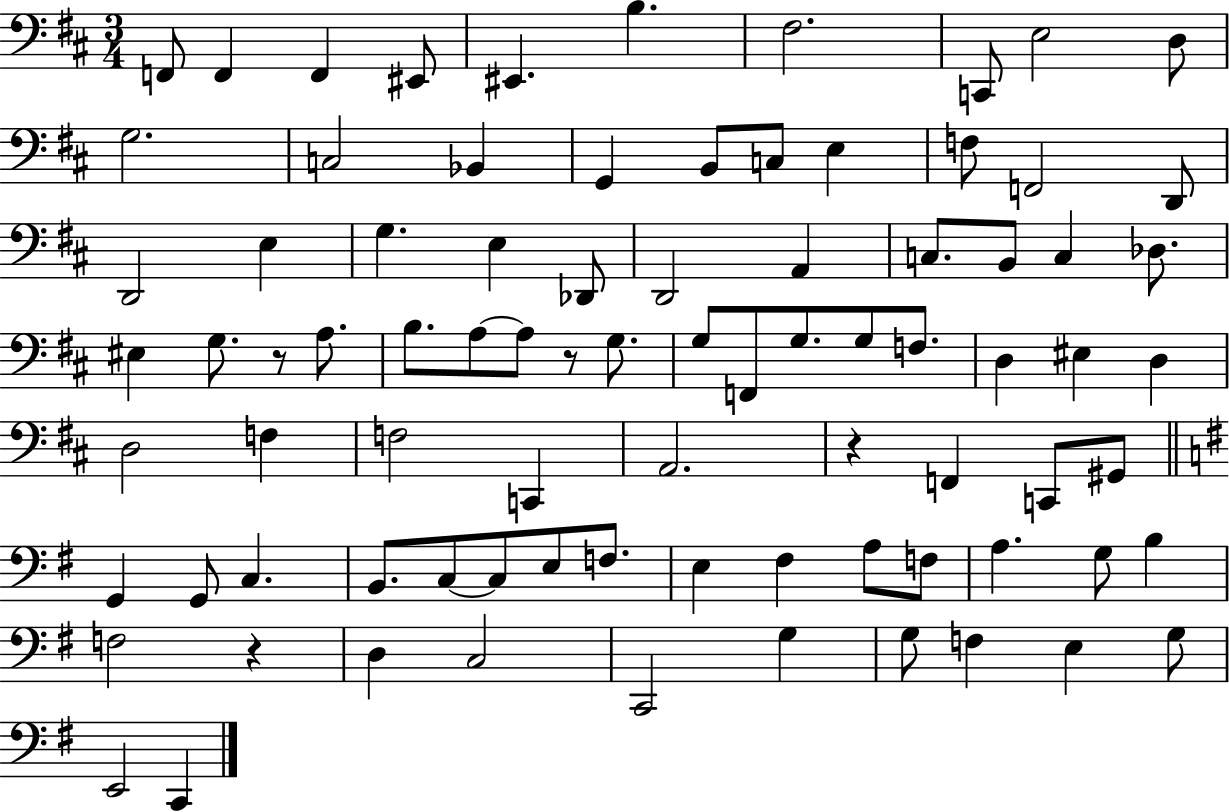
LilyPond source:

{
  \clef bass
  \numericTimeSignature
  \time 3/4
  \key d \major
  f,8 f,4 f,4 eis,8 | eis,4. b4. | fis2. | c,8 e2 d8 | \break g2. | c2 bes,4 | g,4 b,8 c8 e4 | f8 f,2 d,8 | \break d,2 e4 | g4. e4 des,8 | d,2 a,4 | c8. b,8 c4 des8. | \break eis4 g8. r8 a8. | b8. a8~ a8 r8 g8. | g8 f,8 g8. g8 f8. | d4 eis4 d4 | \break d2 f4 | f2 c,4 | a,2. | r4 f,4 c,8 gis,8 | \break \bar "||" \break \key e \minor g,4 g,8 c4. | b,8. c8~ c8 e8 f8. | e4 fis4 a8 f8 | a4. g8 b4 | \break f2 r4 | d4 c2 | c,2 g4 | g8 f4 e4 g8 | \break e,2 c,4 | \bar "|."
}